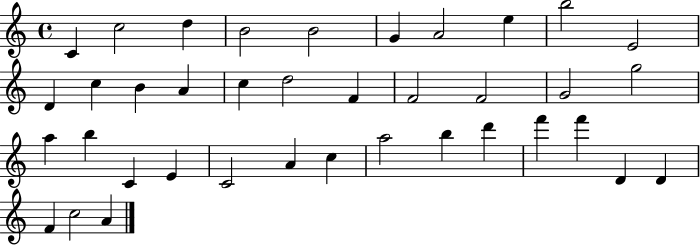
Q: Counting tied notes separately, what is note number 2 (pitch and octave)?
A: C5